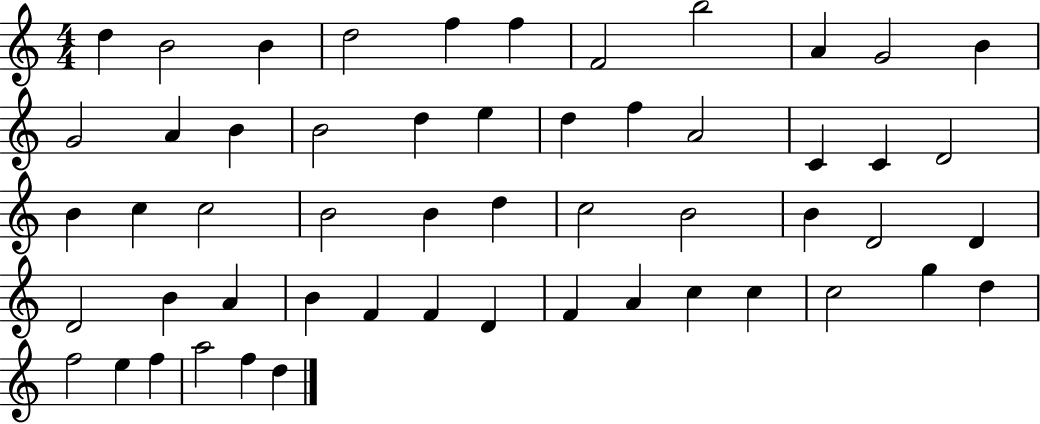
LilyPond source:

{
  \clef treble
  \numericTimeSignature
  \time 4/4
  \key c \major
  d''4 b'2 b'4 | d''2 f''4 f''4 | f'2 b''2 | a'4 g'2 b'4 | \break g'2 a'4 b'4 | b'2 d''4 e''4 | d''4 f''4 a'2 | c'4 c'4 d'2 | \break b'4 c''4 c''2 | b'2 b'4 d''4 | c''2 b'2 | b'4 d'2 d'4 | \break d'2 b'4 a'4 | b'4 f'4 f'4 d'4 | f'4 a'4 c''4 c''4 | c''2 g''4 d''4 | \break f''2 e''4 f''4 | a''2 f''4 d''4 | \bar "|."
}